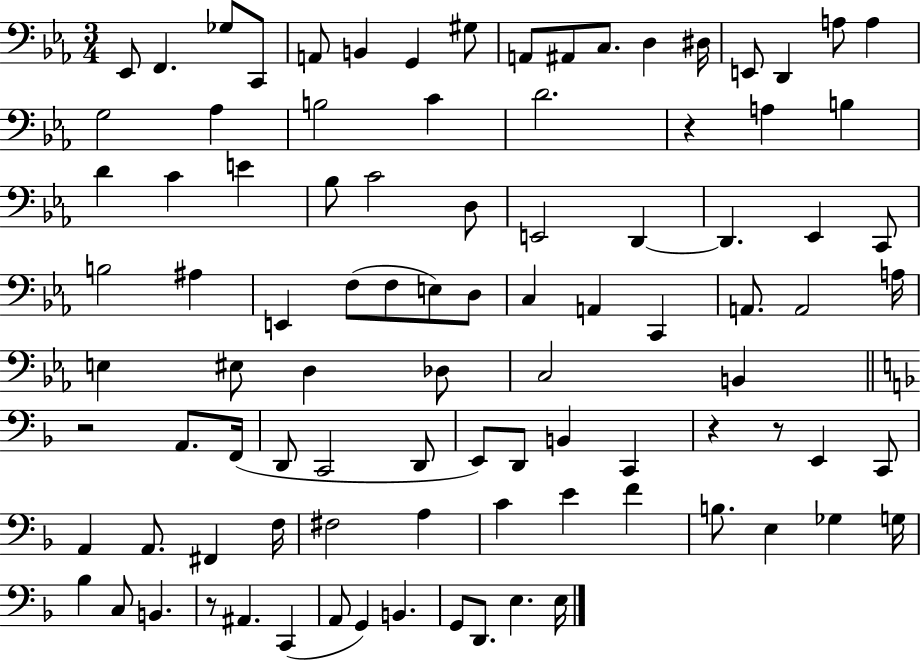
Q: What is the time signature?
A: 3/4